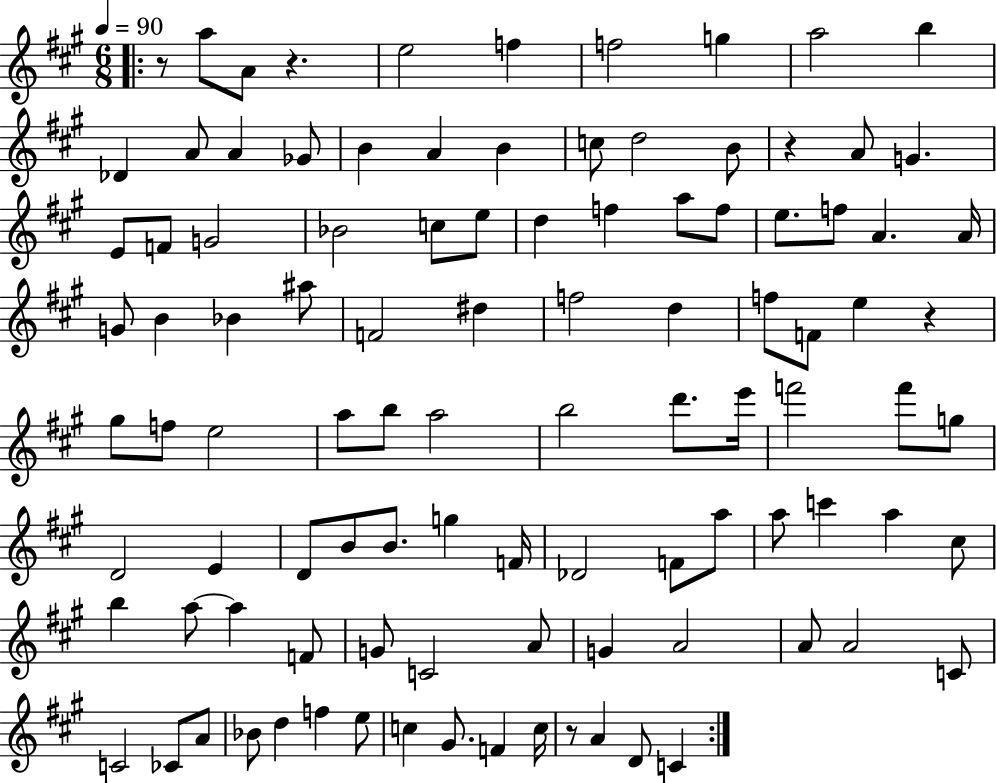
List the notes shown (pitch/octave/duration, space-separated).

R/e A5/e A4/e R/q. E5/h F5/q F5/h G5/q A5/h B5/q Db4/q A4/e A4/q Gb4/e B4/q A4/q B4/q C5/e D5/h B4/e R/q A4/e G4/q. E4/e F4/e G4/h Bb4/h C5/e E5/e D5/q F5/q A5/e F5/e E5/e. F5/e A4/q. A4/s G4/e B4/q Bb4/q A#5/e F4/h D#5/q F5/h D5/q F5/e F4/e E5/q R/q G#5/e F5/e E5/h A5/e B5/e A5/h B5/h D6/e. E6/s F6/h F6/e G5/e D4/h E4/q D4/e B4/e B4/e. G5/q F4/s Db4/h F4/e A5/e A5/e C6/q A5/q C#5/e B5/q A5/e A5/q F4/e G4/e C4/h A4/e G4/q A4/h A4/e A4/h C4/e C4/h Cb4/e A4/e Bb4/e D5/q F5/q E5/e C5/q G#4/e. F4/q C5/s R/e A4/q D4/e C4/q